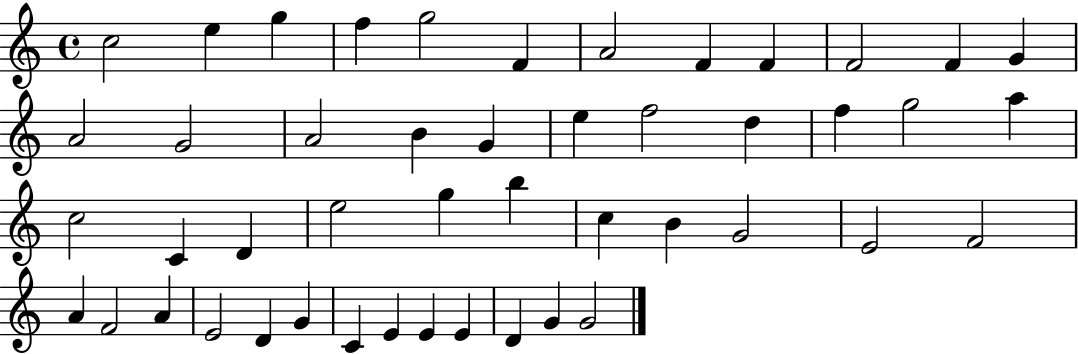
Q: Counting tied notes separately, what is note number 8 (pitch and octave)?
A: F4